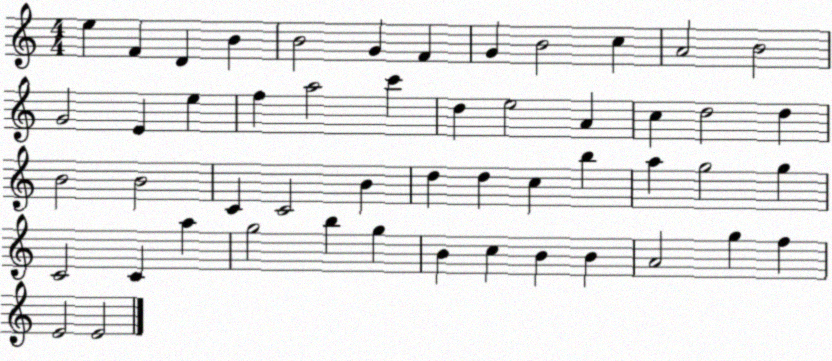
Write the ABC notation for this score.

X:1
T:
M:4/4
L:1/8
K:C
e2 F2 D2 B2 | B4 G2 F2 | G2 B4 c2 | A4 B4 |
G4 E2 e2 | f2 a4 c'2 | d2 e4 A2 | c2 d4 d2 |
B4 B4 | C2 C4 B2 | d2 d2 c2 b2 | a2 g4 g2 |
C4 C2 a2 | g4 b2 g2 | B2 c2 B2 B2 | A4 g2 f2 |
E4 E4 |]